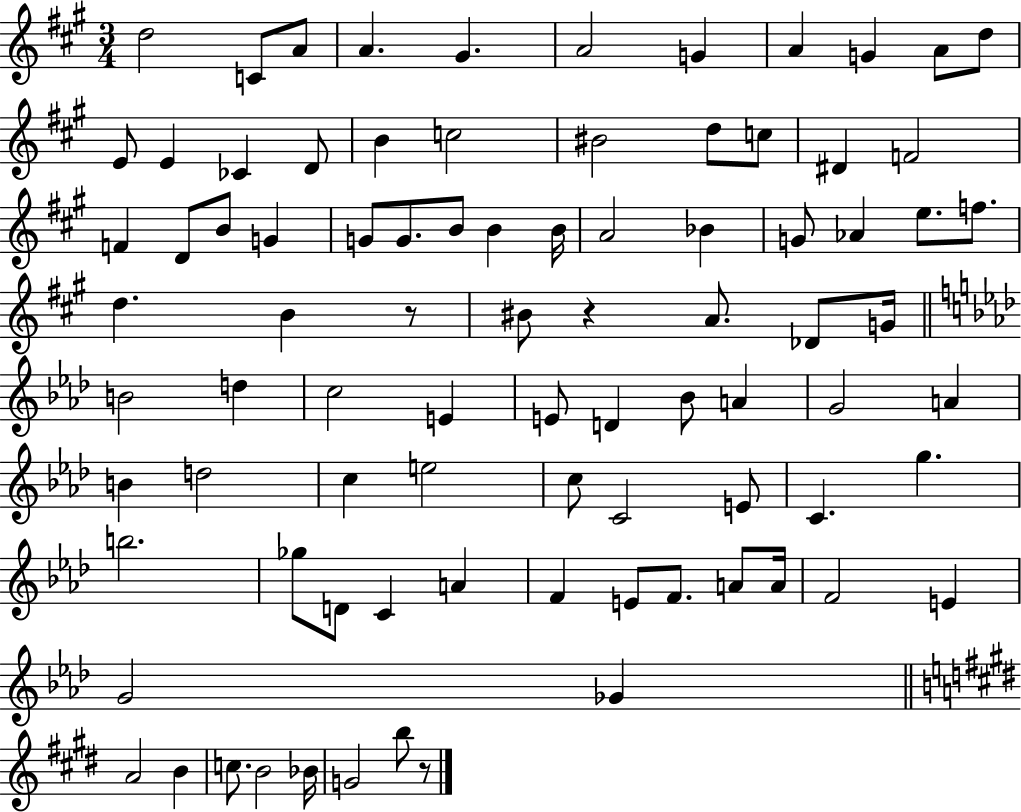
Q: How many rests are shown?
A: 3